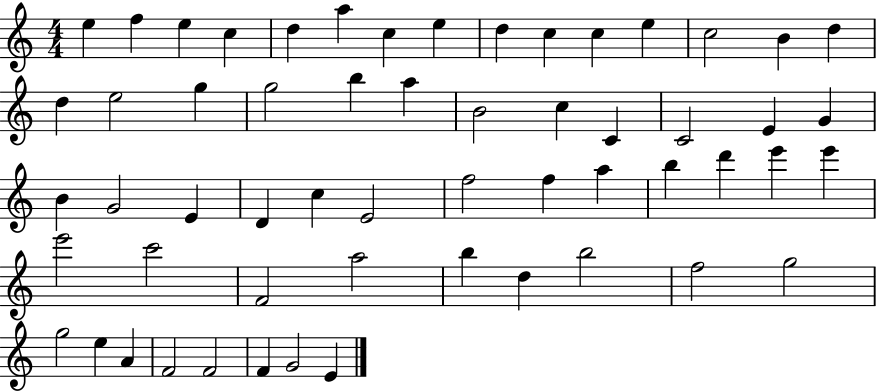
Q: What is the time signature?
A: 4/4